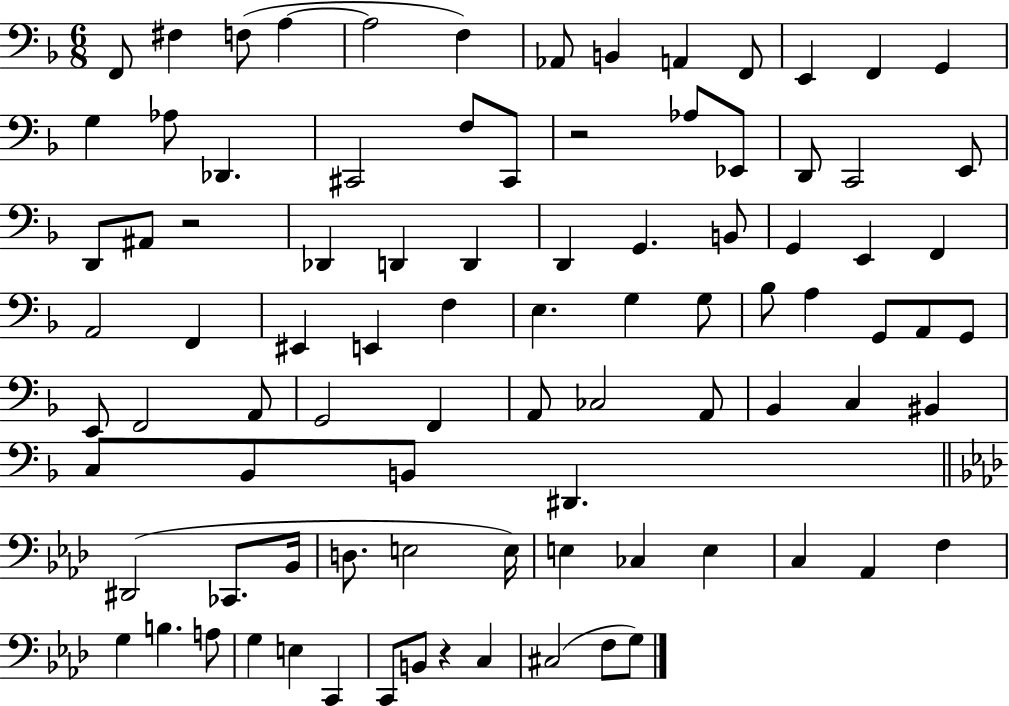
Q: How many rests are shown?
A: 3